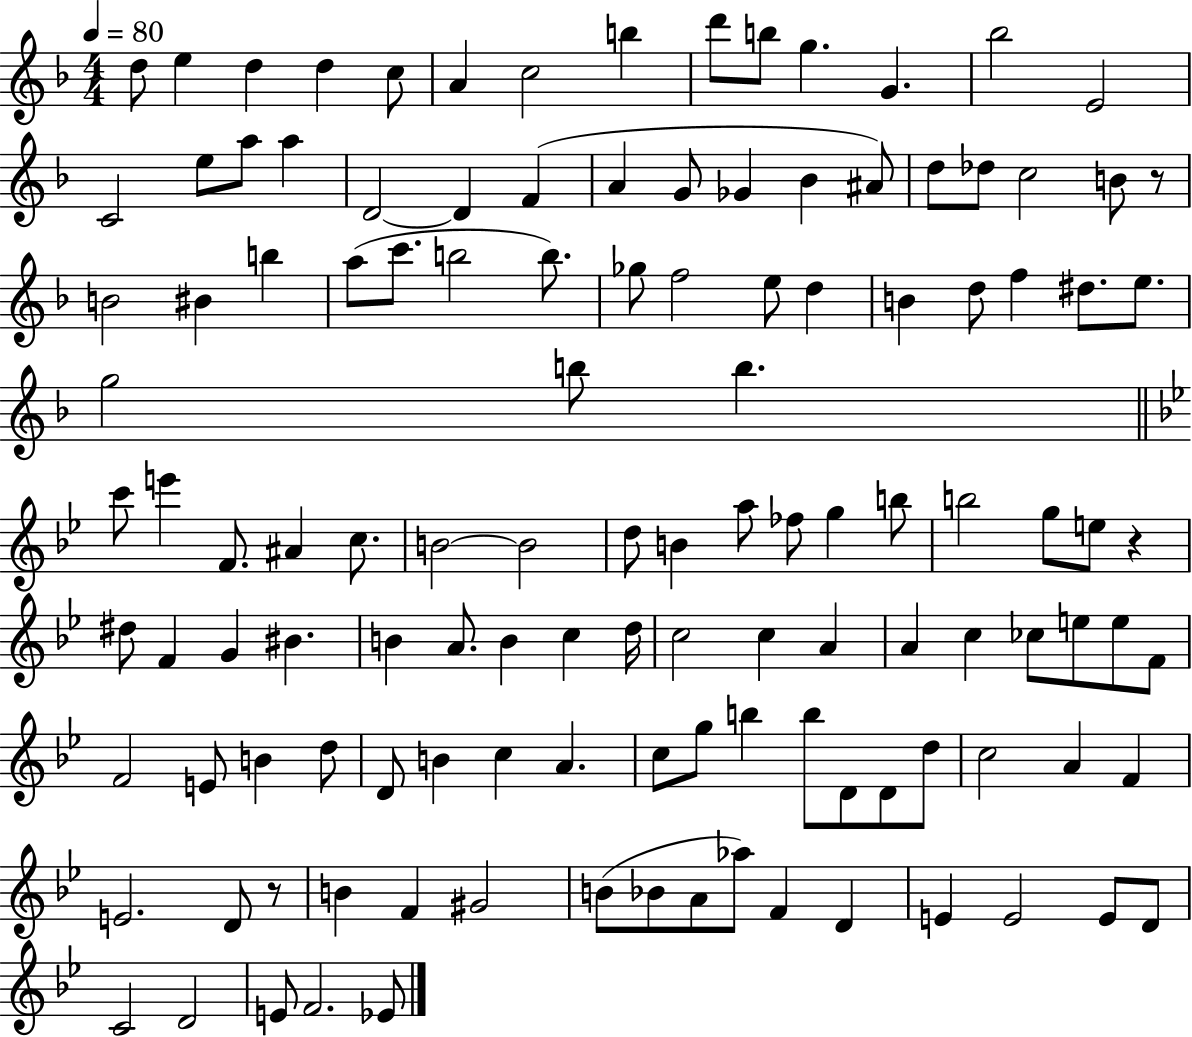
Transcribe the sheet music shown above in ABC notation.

X:1
T:
M:4/4
L:1/8
Q:1/4=80
K:F
d e2 d2 d2 c | A2 c4 =b2 | d' =b g3 G3 | b4 E4 |
C4 e a a2 | D4- D2 (F2 | A2 G _G2 B2 ^A) | d _d c4 =B z |
=B4 ^B2 =b2 | (a c'3/2 =b4 =b3/2) | _g f4 e d2 | =B2 d f2 ^d3/2 e3/2 |
g4 =b =b3 ||
K:Gm
c' =e'2 F3/2 ^A2 c3/2 | =B4- =B4 | d =B2 a _f g2 =b | =b4 g =e z2 |
^d F2 G2 ^B3 | =B2 A3/2 =B2 c2 d/2 | c4 c2 A2 | A2 c2 _c =e =e F |
F4 =E =B2 d | D =B2 c2 A3 | c g =b2 =b D D d | c4 A2 F2 |
=E6 D z | =B2 F2 ^G4 | (=B _B A _a) F2 D2 | =E2 =E4 =E D |
C4 D4 | =E F6 _E |]